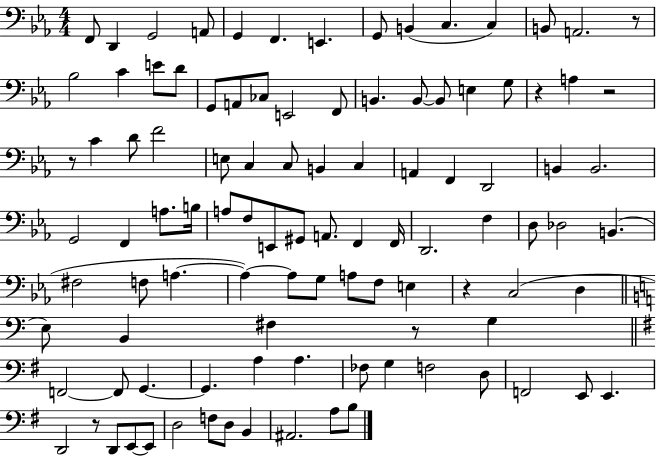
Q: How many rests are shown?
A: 7